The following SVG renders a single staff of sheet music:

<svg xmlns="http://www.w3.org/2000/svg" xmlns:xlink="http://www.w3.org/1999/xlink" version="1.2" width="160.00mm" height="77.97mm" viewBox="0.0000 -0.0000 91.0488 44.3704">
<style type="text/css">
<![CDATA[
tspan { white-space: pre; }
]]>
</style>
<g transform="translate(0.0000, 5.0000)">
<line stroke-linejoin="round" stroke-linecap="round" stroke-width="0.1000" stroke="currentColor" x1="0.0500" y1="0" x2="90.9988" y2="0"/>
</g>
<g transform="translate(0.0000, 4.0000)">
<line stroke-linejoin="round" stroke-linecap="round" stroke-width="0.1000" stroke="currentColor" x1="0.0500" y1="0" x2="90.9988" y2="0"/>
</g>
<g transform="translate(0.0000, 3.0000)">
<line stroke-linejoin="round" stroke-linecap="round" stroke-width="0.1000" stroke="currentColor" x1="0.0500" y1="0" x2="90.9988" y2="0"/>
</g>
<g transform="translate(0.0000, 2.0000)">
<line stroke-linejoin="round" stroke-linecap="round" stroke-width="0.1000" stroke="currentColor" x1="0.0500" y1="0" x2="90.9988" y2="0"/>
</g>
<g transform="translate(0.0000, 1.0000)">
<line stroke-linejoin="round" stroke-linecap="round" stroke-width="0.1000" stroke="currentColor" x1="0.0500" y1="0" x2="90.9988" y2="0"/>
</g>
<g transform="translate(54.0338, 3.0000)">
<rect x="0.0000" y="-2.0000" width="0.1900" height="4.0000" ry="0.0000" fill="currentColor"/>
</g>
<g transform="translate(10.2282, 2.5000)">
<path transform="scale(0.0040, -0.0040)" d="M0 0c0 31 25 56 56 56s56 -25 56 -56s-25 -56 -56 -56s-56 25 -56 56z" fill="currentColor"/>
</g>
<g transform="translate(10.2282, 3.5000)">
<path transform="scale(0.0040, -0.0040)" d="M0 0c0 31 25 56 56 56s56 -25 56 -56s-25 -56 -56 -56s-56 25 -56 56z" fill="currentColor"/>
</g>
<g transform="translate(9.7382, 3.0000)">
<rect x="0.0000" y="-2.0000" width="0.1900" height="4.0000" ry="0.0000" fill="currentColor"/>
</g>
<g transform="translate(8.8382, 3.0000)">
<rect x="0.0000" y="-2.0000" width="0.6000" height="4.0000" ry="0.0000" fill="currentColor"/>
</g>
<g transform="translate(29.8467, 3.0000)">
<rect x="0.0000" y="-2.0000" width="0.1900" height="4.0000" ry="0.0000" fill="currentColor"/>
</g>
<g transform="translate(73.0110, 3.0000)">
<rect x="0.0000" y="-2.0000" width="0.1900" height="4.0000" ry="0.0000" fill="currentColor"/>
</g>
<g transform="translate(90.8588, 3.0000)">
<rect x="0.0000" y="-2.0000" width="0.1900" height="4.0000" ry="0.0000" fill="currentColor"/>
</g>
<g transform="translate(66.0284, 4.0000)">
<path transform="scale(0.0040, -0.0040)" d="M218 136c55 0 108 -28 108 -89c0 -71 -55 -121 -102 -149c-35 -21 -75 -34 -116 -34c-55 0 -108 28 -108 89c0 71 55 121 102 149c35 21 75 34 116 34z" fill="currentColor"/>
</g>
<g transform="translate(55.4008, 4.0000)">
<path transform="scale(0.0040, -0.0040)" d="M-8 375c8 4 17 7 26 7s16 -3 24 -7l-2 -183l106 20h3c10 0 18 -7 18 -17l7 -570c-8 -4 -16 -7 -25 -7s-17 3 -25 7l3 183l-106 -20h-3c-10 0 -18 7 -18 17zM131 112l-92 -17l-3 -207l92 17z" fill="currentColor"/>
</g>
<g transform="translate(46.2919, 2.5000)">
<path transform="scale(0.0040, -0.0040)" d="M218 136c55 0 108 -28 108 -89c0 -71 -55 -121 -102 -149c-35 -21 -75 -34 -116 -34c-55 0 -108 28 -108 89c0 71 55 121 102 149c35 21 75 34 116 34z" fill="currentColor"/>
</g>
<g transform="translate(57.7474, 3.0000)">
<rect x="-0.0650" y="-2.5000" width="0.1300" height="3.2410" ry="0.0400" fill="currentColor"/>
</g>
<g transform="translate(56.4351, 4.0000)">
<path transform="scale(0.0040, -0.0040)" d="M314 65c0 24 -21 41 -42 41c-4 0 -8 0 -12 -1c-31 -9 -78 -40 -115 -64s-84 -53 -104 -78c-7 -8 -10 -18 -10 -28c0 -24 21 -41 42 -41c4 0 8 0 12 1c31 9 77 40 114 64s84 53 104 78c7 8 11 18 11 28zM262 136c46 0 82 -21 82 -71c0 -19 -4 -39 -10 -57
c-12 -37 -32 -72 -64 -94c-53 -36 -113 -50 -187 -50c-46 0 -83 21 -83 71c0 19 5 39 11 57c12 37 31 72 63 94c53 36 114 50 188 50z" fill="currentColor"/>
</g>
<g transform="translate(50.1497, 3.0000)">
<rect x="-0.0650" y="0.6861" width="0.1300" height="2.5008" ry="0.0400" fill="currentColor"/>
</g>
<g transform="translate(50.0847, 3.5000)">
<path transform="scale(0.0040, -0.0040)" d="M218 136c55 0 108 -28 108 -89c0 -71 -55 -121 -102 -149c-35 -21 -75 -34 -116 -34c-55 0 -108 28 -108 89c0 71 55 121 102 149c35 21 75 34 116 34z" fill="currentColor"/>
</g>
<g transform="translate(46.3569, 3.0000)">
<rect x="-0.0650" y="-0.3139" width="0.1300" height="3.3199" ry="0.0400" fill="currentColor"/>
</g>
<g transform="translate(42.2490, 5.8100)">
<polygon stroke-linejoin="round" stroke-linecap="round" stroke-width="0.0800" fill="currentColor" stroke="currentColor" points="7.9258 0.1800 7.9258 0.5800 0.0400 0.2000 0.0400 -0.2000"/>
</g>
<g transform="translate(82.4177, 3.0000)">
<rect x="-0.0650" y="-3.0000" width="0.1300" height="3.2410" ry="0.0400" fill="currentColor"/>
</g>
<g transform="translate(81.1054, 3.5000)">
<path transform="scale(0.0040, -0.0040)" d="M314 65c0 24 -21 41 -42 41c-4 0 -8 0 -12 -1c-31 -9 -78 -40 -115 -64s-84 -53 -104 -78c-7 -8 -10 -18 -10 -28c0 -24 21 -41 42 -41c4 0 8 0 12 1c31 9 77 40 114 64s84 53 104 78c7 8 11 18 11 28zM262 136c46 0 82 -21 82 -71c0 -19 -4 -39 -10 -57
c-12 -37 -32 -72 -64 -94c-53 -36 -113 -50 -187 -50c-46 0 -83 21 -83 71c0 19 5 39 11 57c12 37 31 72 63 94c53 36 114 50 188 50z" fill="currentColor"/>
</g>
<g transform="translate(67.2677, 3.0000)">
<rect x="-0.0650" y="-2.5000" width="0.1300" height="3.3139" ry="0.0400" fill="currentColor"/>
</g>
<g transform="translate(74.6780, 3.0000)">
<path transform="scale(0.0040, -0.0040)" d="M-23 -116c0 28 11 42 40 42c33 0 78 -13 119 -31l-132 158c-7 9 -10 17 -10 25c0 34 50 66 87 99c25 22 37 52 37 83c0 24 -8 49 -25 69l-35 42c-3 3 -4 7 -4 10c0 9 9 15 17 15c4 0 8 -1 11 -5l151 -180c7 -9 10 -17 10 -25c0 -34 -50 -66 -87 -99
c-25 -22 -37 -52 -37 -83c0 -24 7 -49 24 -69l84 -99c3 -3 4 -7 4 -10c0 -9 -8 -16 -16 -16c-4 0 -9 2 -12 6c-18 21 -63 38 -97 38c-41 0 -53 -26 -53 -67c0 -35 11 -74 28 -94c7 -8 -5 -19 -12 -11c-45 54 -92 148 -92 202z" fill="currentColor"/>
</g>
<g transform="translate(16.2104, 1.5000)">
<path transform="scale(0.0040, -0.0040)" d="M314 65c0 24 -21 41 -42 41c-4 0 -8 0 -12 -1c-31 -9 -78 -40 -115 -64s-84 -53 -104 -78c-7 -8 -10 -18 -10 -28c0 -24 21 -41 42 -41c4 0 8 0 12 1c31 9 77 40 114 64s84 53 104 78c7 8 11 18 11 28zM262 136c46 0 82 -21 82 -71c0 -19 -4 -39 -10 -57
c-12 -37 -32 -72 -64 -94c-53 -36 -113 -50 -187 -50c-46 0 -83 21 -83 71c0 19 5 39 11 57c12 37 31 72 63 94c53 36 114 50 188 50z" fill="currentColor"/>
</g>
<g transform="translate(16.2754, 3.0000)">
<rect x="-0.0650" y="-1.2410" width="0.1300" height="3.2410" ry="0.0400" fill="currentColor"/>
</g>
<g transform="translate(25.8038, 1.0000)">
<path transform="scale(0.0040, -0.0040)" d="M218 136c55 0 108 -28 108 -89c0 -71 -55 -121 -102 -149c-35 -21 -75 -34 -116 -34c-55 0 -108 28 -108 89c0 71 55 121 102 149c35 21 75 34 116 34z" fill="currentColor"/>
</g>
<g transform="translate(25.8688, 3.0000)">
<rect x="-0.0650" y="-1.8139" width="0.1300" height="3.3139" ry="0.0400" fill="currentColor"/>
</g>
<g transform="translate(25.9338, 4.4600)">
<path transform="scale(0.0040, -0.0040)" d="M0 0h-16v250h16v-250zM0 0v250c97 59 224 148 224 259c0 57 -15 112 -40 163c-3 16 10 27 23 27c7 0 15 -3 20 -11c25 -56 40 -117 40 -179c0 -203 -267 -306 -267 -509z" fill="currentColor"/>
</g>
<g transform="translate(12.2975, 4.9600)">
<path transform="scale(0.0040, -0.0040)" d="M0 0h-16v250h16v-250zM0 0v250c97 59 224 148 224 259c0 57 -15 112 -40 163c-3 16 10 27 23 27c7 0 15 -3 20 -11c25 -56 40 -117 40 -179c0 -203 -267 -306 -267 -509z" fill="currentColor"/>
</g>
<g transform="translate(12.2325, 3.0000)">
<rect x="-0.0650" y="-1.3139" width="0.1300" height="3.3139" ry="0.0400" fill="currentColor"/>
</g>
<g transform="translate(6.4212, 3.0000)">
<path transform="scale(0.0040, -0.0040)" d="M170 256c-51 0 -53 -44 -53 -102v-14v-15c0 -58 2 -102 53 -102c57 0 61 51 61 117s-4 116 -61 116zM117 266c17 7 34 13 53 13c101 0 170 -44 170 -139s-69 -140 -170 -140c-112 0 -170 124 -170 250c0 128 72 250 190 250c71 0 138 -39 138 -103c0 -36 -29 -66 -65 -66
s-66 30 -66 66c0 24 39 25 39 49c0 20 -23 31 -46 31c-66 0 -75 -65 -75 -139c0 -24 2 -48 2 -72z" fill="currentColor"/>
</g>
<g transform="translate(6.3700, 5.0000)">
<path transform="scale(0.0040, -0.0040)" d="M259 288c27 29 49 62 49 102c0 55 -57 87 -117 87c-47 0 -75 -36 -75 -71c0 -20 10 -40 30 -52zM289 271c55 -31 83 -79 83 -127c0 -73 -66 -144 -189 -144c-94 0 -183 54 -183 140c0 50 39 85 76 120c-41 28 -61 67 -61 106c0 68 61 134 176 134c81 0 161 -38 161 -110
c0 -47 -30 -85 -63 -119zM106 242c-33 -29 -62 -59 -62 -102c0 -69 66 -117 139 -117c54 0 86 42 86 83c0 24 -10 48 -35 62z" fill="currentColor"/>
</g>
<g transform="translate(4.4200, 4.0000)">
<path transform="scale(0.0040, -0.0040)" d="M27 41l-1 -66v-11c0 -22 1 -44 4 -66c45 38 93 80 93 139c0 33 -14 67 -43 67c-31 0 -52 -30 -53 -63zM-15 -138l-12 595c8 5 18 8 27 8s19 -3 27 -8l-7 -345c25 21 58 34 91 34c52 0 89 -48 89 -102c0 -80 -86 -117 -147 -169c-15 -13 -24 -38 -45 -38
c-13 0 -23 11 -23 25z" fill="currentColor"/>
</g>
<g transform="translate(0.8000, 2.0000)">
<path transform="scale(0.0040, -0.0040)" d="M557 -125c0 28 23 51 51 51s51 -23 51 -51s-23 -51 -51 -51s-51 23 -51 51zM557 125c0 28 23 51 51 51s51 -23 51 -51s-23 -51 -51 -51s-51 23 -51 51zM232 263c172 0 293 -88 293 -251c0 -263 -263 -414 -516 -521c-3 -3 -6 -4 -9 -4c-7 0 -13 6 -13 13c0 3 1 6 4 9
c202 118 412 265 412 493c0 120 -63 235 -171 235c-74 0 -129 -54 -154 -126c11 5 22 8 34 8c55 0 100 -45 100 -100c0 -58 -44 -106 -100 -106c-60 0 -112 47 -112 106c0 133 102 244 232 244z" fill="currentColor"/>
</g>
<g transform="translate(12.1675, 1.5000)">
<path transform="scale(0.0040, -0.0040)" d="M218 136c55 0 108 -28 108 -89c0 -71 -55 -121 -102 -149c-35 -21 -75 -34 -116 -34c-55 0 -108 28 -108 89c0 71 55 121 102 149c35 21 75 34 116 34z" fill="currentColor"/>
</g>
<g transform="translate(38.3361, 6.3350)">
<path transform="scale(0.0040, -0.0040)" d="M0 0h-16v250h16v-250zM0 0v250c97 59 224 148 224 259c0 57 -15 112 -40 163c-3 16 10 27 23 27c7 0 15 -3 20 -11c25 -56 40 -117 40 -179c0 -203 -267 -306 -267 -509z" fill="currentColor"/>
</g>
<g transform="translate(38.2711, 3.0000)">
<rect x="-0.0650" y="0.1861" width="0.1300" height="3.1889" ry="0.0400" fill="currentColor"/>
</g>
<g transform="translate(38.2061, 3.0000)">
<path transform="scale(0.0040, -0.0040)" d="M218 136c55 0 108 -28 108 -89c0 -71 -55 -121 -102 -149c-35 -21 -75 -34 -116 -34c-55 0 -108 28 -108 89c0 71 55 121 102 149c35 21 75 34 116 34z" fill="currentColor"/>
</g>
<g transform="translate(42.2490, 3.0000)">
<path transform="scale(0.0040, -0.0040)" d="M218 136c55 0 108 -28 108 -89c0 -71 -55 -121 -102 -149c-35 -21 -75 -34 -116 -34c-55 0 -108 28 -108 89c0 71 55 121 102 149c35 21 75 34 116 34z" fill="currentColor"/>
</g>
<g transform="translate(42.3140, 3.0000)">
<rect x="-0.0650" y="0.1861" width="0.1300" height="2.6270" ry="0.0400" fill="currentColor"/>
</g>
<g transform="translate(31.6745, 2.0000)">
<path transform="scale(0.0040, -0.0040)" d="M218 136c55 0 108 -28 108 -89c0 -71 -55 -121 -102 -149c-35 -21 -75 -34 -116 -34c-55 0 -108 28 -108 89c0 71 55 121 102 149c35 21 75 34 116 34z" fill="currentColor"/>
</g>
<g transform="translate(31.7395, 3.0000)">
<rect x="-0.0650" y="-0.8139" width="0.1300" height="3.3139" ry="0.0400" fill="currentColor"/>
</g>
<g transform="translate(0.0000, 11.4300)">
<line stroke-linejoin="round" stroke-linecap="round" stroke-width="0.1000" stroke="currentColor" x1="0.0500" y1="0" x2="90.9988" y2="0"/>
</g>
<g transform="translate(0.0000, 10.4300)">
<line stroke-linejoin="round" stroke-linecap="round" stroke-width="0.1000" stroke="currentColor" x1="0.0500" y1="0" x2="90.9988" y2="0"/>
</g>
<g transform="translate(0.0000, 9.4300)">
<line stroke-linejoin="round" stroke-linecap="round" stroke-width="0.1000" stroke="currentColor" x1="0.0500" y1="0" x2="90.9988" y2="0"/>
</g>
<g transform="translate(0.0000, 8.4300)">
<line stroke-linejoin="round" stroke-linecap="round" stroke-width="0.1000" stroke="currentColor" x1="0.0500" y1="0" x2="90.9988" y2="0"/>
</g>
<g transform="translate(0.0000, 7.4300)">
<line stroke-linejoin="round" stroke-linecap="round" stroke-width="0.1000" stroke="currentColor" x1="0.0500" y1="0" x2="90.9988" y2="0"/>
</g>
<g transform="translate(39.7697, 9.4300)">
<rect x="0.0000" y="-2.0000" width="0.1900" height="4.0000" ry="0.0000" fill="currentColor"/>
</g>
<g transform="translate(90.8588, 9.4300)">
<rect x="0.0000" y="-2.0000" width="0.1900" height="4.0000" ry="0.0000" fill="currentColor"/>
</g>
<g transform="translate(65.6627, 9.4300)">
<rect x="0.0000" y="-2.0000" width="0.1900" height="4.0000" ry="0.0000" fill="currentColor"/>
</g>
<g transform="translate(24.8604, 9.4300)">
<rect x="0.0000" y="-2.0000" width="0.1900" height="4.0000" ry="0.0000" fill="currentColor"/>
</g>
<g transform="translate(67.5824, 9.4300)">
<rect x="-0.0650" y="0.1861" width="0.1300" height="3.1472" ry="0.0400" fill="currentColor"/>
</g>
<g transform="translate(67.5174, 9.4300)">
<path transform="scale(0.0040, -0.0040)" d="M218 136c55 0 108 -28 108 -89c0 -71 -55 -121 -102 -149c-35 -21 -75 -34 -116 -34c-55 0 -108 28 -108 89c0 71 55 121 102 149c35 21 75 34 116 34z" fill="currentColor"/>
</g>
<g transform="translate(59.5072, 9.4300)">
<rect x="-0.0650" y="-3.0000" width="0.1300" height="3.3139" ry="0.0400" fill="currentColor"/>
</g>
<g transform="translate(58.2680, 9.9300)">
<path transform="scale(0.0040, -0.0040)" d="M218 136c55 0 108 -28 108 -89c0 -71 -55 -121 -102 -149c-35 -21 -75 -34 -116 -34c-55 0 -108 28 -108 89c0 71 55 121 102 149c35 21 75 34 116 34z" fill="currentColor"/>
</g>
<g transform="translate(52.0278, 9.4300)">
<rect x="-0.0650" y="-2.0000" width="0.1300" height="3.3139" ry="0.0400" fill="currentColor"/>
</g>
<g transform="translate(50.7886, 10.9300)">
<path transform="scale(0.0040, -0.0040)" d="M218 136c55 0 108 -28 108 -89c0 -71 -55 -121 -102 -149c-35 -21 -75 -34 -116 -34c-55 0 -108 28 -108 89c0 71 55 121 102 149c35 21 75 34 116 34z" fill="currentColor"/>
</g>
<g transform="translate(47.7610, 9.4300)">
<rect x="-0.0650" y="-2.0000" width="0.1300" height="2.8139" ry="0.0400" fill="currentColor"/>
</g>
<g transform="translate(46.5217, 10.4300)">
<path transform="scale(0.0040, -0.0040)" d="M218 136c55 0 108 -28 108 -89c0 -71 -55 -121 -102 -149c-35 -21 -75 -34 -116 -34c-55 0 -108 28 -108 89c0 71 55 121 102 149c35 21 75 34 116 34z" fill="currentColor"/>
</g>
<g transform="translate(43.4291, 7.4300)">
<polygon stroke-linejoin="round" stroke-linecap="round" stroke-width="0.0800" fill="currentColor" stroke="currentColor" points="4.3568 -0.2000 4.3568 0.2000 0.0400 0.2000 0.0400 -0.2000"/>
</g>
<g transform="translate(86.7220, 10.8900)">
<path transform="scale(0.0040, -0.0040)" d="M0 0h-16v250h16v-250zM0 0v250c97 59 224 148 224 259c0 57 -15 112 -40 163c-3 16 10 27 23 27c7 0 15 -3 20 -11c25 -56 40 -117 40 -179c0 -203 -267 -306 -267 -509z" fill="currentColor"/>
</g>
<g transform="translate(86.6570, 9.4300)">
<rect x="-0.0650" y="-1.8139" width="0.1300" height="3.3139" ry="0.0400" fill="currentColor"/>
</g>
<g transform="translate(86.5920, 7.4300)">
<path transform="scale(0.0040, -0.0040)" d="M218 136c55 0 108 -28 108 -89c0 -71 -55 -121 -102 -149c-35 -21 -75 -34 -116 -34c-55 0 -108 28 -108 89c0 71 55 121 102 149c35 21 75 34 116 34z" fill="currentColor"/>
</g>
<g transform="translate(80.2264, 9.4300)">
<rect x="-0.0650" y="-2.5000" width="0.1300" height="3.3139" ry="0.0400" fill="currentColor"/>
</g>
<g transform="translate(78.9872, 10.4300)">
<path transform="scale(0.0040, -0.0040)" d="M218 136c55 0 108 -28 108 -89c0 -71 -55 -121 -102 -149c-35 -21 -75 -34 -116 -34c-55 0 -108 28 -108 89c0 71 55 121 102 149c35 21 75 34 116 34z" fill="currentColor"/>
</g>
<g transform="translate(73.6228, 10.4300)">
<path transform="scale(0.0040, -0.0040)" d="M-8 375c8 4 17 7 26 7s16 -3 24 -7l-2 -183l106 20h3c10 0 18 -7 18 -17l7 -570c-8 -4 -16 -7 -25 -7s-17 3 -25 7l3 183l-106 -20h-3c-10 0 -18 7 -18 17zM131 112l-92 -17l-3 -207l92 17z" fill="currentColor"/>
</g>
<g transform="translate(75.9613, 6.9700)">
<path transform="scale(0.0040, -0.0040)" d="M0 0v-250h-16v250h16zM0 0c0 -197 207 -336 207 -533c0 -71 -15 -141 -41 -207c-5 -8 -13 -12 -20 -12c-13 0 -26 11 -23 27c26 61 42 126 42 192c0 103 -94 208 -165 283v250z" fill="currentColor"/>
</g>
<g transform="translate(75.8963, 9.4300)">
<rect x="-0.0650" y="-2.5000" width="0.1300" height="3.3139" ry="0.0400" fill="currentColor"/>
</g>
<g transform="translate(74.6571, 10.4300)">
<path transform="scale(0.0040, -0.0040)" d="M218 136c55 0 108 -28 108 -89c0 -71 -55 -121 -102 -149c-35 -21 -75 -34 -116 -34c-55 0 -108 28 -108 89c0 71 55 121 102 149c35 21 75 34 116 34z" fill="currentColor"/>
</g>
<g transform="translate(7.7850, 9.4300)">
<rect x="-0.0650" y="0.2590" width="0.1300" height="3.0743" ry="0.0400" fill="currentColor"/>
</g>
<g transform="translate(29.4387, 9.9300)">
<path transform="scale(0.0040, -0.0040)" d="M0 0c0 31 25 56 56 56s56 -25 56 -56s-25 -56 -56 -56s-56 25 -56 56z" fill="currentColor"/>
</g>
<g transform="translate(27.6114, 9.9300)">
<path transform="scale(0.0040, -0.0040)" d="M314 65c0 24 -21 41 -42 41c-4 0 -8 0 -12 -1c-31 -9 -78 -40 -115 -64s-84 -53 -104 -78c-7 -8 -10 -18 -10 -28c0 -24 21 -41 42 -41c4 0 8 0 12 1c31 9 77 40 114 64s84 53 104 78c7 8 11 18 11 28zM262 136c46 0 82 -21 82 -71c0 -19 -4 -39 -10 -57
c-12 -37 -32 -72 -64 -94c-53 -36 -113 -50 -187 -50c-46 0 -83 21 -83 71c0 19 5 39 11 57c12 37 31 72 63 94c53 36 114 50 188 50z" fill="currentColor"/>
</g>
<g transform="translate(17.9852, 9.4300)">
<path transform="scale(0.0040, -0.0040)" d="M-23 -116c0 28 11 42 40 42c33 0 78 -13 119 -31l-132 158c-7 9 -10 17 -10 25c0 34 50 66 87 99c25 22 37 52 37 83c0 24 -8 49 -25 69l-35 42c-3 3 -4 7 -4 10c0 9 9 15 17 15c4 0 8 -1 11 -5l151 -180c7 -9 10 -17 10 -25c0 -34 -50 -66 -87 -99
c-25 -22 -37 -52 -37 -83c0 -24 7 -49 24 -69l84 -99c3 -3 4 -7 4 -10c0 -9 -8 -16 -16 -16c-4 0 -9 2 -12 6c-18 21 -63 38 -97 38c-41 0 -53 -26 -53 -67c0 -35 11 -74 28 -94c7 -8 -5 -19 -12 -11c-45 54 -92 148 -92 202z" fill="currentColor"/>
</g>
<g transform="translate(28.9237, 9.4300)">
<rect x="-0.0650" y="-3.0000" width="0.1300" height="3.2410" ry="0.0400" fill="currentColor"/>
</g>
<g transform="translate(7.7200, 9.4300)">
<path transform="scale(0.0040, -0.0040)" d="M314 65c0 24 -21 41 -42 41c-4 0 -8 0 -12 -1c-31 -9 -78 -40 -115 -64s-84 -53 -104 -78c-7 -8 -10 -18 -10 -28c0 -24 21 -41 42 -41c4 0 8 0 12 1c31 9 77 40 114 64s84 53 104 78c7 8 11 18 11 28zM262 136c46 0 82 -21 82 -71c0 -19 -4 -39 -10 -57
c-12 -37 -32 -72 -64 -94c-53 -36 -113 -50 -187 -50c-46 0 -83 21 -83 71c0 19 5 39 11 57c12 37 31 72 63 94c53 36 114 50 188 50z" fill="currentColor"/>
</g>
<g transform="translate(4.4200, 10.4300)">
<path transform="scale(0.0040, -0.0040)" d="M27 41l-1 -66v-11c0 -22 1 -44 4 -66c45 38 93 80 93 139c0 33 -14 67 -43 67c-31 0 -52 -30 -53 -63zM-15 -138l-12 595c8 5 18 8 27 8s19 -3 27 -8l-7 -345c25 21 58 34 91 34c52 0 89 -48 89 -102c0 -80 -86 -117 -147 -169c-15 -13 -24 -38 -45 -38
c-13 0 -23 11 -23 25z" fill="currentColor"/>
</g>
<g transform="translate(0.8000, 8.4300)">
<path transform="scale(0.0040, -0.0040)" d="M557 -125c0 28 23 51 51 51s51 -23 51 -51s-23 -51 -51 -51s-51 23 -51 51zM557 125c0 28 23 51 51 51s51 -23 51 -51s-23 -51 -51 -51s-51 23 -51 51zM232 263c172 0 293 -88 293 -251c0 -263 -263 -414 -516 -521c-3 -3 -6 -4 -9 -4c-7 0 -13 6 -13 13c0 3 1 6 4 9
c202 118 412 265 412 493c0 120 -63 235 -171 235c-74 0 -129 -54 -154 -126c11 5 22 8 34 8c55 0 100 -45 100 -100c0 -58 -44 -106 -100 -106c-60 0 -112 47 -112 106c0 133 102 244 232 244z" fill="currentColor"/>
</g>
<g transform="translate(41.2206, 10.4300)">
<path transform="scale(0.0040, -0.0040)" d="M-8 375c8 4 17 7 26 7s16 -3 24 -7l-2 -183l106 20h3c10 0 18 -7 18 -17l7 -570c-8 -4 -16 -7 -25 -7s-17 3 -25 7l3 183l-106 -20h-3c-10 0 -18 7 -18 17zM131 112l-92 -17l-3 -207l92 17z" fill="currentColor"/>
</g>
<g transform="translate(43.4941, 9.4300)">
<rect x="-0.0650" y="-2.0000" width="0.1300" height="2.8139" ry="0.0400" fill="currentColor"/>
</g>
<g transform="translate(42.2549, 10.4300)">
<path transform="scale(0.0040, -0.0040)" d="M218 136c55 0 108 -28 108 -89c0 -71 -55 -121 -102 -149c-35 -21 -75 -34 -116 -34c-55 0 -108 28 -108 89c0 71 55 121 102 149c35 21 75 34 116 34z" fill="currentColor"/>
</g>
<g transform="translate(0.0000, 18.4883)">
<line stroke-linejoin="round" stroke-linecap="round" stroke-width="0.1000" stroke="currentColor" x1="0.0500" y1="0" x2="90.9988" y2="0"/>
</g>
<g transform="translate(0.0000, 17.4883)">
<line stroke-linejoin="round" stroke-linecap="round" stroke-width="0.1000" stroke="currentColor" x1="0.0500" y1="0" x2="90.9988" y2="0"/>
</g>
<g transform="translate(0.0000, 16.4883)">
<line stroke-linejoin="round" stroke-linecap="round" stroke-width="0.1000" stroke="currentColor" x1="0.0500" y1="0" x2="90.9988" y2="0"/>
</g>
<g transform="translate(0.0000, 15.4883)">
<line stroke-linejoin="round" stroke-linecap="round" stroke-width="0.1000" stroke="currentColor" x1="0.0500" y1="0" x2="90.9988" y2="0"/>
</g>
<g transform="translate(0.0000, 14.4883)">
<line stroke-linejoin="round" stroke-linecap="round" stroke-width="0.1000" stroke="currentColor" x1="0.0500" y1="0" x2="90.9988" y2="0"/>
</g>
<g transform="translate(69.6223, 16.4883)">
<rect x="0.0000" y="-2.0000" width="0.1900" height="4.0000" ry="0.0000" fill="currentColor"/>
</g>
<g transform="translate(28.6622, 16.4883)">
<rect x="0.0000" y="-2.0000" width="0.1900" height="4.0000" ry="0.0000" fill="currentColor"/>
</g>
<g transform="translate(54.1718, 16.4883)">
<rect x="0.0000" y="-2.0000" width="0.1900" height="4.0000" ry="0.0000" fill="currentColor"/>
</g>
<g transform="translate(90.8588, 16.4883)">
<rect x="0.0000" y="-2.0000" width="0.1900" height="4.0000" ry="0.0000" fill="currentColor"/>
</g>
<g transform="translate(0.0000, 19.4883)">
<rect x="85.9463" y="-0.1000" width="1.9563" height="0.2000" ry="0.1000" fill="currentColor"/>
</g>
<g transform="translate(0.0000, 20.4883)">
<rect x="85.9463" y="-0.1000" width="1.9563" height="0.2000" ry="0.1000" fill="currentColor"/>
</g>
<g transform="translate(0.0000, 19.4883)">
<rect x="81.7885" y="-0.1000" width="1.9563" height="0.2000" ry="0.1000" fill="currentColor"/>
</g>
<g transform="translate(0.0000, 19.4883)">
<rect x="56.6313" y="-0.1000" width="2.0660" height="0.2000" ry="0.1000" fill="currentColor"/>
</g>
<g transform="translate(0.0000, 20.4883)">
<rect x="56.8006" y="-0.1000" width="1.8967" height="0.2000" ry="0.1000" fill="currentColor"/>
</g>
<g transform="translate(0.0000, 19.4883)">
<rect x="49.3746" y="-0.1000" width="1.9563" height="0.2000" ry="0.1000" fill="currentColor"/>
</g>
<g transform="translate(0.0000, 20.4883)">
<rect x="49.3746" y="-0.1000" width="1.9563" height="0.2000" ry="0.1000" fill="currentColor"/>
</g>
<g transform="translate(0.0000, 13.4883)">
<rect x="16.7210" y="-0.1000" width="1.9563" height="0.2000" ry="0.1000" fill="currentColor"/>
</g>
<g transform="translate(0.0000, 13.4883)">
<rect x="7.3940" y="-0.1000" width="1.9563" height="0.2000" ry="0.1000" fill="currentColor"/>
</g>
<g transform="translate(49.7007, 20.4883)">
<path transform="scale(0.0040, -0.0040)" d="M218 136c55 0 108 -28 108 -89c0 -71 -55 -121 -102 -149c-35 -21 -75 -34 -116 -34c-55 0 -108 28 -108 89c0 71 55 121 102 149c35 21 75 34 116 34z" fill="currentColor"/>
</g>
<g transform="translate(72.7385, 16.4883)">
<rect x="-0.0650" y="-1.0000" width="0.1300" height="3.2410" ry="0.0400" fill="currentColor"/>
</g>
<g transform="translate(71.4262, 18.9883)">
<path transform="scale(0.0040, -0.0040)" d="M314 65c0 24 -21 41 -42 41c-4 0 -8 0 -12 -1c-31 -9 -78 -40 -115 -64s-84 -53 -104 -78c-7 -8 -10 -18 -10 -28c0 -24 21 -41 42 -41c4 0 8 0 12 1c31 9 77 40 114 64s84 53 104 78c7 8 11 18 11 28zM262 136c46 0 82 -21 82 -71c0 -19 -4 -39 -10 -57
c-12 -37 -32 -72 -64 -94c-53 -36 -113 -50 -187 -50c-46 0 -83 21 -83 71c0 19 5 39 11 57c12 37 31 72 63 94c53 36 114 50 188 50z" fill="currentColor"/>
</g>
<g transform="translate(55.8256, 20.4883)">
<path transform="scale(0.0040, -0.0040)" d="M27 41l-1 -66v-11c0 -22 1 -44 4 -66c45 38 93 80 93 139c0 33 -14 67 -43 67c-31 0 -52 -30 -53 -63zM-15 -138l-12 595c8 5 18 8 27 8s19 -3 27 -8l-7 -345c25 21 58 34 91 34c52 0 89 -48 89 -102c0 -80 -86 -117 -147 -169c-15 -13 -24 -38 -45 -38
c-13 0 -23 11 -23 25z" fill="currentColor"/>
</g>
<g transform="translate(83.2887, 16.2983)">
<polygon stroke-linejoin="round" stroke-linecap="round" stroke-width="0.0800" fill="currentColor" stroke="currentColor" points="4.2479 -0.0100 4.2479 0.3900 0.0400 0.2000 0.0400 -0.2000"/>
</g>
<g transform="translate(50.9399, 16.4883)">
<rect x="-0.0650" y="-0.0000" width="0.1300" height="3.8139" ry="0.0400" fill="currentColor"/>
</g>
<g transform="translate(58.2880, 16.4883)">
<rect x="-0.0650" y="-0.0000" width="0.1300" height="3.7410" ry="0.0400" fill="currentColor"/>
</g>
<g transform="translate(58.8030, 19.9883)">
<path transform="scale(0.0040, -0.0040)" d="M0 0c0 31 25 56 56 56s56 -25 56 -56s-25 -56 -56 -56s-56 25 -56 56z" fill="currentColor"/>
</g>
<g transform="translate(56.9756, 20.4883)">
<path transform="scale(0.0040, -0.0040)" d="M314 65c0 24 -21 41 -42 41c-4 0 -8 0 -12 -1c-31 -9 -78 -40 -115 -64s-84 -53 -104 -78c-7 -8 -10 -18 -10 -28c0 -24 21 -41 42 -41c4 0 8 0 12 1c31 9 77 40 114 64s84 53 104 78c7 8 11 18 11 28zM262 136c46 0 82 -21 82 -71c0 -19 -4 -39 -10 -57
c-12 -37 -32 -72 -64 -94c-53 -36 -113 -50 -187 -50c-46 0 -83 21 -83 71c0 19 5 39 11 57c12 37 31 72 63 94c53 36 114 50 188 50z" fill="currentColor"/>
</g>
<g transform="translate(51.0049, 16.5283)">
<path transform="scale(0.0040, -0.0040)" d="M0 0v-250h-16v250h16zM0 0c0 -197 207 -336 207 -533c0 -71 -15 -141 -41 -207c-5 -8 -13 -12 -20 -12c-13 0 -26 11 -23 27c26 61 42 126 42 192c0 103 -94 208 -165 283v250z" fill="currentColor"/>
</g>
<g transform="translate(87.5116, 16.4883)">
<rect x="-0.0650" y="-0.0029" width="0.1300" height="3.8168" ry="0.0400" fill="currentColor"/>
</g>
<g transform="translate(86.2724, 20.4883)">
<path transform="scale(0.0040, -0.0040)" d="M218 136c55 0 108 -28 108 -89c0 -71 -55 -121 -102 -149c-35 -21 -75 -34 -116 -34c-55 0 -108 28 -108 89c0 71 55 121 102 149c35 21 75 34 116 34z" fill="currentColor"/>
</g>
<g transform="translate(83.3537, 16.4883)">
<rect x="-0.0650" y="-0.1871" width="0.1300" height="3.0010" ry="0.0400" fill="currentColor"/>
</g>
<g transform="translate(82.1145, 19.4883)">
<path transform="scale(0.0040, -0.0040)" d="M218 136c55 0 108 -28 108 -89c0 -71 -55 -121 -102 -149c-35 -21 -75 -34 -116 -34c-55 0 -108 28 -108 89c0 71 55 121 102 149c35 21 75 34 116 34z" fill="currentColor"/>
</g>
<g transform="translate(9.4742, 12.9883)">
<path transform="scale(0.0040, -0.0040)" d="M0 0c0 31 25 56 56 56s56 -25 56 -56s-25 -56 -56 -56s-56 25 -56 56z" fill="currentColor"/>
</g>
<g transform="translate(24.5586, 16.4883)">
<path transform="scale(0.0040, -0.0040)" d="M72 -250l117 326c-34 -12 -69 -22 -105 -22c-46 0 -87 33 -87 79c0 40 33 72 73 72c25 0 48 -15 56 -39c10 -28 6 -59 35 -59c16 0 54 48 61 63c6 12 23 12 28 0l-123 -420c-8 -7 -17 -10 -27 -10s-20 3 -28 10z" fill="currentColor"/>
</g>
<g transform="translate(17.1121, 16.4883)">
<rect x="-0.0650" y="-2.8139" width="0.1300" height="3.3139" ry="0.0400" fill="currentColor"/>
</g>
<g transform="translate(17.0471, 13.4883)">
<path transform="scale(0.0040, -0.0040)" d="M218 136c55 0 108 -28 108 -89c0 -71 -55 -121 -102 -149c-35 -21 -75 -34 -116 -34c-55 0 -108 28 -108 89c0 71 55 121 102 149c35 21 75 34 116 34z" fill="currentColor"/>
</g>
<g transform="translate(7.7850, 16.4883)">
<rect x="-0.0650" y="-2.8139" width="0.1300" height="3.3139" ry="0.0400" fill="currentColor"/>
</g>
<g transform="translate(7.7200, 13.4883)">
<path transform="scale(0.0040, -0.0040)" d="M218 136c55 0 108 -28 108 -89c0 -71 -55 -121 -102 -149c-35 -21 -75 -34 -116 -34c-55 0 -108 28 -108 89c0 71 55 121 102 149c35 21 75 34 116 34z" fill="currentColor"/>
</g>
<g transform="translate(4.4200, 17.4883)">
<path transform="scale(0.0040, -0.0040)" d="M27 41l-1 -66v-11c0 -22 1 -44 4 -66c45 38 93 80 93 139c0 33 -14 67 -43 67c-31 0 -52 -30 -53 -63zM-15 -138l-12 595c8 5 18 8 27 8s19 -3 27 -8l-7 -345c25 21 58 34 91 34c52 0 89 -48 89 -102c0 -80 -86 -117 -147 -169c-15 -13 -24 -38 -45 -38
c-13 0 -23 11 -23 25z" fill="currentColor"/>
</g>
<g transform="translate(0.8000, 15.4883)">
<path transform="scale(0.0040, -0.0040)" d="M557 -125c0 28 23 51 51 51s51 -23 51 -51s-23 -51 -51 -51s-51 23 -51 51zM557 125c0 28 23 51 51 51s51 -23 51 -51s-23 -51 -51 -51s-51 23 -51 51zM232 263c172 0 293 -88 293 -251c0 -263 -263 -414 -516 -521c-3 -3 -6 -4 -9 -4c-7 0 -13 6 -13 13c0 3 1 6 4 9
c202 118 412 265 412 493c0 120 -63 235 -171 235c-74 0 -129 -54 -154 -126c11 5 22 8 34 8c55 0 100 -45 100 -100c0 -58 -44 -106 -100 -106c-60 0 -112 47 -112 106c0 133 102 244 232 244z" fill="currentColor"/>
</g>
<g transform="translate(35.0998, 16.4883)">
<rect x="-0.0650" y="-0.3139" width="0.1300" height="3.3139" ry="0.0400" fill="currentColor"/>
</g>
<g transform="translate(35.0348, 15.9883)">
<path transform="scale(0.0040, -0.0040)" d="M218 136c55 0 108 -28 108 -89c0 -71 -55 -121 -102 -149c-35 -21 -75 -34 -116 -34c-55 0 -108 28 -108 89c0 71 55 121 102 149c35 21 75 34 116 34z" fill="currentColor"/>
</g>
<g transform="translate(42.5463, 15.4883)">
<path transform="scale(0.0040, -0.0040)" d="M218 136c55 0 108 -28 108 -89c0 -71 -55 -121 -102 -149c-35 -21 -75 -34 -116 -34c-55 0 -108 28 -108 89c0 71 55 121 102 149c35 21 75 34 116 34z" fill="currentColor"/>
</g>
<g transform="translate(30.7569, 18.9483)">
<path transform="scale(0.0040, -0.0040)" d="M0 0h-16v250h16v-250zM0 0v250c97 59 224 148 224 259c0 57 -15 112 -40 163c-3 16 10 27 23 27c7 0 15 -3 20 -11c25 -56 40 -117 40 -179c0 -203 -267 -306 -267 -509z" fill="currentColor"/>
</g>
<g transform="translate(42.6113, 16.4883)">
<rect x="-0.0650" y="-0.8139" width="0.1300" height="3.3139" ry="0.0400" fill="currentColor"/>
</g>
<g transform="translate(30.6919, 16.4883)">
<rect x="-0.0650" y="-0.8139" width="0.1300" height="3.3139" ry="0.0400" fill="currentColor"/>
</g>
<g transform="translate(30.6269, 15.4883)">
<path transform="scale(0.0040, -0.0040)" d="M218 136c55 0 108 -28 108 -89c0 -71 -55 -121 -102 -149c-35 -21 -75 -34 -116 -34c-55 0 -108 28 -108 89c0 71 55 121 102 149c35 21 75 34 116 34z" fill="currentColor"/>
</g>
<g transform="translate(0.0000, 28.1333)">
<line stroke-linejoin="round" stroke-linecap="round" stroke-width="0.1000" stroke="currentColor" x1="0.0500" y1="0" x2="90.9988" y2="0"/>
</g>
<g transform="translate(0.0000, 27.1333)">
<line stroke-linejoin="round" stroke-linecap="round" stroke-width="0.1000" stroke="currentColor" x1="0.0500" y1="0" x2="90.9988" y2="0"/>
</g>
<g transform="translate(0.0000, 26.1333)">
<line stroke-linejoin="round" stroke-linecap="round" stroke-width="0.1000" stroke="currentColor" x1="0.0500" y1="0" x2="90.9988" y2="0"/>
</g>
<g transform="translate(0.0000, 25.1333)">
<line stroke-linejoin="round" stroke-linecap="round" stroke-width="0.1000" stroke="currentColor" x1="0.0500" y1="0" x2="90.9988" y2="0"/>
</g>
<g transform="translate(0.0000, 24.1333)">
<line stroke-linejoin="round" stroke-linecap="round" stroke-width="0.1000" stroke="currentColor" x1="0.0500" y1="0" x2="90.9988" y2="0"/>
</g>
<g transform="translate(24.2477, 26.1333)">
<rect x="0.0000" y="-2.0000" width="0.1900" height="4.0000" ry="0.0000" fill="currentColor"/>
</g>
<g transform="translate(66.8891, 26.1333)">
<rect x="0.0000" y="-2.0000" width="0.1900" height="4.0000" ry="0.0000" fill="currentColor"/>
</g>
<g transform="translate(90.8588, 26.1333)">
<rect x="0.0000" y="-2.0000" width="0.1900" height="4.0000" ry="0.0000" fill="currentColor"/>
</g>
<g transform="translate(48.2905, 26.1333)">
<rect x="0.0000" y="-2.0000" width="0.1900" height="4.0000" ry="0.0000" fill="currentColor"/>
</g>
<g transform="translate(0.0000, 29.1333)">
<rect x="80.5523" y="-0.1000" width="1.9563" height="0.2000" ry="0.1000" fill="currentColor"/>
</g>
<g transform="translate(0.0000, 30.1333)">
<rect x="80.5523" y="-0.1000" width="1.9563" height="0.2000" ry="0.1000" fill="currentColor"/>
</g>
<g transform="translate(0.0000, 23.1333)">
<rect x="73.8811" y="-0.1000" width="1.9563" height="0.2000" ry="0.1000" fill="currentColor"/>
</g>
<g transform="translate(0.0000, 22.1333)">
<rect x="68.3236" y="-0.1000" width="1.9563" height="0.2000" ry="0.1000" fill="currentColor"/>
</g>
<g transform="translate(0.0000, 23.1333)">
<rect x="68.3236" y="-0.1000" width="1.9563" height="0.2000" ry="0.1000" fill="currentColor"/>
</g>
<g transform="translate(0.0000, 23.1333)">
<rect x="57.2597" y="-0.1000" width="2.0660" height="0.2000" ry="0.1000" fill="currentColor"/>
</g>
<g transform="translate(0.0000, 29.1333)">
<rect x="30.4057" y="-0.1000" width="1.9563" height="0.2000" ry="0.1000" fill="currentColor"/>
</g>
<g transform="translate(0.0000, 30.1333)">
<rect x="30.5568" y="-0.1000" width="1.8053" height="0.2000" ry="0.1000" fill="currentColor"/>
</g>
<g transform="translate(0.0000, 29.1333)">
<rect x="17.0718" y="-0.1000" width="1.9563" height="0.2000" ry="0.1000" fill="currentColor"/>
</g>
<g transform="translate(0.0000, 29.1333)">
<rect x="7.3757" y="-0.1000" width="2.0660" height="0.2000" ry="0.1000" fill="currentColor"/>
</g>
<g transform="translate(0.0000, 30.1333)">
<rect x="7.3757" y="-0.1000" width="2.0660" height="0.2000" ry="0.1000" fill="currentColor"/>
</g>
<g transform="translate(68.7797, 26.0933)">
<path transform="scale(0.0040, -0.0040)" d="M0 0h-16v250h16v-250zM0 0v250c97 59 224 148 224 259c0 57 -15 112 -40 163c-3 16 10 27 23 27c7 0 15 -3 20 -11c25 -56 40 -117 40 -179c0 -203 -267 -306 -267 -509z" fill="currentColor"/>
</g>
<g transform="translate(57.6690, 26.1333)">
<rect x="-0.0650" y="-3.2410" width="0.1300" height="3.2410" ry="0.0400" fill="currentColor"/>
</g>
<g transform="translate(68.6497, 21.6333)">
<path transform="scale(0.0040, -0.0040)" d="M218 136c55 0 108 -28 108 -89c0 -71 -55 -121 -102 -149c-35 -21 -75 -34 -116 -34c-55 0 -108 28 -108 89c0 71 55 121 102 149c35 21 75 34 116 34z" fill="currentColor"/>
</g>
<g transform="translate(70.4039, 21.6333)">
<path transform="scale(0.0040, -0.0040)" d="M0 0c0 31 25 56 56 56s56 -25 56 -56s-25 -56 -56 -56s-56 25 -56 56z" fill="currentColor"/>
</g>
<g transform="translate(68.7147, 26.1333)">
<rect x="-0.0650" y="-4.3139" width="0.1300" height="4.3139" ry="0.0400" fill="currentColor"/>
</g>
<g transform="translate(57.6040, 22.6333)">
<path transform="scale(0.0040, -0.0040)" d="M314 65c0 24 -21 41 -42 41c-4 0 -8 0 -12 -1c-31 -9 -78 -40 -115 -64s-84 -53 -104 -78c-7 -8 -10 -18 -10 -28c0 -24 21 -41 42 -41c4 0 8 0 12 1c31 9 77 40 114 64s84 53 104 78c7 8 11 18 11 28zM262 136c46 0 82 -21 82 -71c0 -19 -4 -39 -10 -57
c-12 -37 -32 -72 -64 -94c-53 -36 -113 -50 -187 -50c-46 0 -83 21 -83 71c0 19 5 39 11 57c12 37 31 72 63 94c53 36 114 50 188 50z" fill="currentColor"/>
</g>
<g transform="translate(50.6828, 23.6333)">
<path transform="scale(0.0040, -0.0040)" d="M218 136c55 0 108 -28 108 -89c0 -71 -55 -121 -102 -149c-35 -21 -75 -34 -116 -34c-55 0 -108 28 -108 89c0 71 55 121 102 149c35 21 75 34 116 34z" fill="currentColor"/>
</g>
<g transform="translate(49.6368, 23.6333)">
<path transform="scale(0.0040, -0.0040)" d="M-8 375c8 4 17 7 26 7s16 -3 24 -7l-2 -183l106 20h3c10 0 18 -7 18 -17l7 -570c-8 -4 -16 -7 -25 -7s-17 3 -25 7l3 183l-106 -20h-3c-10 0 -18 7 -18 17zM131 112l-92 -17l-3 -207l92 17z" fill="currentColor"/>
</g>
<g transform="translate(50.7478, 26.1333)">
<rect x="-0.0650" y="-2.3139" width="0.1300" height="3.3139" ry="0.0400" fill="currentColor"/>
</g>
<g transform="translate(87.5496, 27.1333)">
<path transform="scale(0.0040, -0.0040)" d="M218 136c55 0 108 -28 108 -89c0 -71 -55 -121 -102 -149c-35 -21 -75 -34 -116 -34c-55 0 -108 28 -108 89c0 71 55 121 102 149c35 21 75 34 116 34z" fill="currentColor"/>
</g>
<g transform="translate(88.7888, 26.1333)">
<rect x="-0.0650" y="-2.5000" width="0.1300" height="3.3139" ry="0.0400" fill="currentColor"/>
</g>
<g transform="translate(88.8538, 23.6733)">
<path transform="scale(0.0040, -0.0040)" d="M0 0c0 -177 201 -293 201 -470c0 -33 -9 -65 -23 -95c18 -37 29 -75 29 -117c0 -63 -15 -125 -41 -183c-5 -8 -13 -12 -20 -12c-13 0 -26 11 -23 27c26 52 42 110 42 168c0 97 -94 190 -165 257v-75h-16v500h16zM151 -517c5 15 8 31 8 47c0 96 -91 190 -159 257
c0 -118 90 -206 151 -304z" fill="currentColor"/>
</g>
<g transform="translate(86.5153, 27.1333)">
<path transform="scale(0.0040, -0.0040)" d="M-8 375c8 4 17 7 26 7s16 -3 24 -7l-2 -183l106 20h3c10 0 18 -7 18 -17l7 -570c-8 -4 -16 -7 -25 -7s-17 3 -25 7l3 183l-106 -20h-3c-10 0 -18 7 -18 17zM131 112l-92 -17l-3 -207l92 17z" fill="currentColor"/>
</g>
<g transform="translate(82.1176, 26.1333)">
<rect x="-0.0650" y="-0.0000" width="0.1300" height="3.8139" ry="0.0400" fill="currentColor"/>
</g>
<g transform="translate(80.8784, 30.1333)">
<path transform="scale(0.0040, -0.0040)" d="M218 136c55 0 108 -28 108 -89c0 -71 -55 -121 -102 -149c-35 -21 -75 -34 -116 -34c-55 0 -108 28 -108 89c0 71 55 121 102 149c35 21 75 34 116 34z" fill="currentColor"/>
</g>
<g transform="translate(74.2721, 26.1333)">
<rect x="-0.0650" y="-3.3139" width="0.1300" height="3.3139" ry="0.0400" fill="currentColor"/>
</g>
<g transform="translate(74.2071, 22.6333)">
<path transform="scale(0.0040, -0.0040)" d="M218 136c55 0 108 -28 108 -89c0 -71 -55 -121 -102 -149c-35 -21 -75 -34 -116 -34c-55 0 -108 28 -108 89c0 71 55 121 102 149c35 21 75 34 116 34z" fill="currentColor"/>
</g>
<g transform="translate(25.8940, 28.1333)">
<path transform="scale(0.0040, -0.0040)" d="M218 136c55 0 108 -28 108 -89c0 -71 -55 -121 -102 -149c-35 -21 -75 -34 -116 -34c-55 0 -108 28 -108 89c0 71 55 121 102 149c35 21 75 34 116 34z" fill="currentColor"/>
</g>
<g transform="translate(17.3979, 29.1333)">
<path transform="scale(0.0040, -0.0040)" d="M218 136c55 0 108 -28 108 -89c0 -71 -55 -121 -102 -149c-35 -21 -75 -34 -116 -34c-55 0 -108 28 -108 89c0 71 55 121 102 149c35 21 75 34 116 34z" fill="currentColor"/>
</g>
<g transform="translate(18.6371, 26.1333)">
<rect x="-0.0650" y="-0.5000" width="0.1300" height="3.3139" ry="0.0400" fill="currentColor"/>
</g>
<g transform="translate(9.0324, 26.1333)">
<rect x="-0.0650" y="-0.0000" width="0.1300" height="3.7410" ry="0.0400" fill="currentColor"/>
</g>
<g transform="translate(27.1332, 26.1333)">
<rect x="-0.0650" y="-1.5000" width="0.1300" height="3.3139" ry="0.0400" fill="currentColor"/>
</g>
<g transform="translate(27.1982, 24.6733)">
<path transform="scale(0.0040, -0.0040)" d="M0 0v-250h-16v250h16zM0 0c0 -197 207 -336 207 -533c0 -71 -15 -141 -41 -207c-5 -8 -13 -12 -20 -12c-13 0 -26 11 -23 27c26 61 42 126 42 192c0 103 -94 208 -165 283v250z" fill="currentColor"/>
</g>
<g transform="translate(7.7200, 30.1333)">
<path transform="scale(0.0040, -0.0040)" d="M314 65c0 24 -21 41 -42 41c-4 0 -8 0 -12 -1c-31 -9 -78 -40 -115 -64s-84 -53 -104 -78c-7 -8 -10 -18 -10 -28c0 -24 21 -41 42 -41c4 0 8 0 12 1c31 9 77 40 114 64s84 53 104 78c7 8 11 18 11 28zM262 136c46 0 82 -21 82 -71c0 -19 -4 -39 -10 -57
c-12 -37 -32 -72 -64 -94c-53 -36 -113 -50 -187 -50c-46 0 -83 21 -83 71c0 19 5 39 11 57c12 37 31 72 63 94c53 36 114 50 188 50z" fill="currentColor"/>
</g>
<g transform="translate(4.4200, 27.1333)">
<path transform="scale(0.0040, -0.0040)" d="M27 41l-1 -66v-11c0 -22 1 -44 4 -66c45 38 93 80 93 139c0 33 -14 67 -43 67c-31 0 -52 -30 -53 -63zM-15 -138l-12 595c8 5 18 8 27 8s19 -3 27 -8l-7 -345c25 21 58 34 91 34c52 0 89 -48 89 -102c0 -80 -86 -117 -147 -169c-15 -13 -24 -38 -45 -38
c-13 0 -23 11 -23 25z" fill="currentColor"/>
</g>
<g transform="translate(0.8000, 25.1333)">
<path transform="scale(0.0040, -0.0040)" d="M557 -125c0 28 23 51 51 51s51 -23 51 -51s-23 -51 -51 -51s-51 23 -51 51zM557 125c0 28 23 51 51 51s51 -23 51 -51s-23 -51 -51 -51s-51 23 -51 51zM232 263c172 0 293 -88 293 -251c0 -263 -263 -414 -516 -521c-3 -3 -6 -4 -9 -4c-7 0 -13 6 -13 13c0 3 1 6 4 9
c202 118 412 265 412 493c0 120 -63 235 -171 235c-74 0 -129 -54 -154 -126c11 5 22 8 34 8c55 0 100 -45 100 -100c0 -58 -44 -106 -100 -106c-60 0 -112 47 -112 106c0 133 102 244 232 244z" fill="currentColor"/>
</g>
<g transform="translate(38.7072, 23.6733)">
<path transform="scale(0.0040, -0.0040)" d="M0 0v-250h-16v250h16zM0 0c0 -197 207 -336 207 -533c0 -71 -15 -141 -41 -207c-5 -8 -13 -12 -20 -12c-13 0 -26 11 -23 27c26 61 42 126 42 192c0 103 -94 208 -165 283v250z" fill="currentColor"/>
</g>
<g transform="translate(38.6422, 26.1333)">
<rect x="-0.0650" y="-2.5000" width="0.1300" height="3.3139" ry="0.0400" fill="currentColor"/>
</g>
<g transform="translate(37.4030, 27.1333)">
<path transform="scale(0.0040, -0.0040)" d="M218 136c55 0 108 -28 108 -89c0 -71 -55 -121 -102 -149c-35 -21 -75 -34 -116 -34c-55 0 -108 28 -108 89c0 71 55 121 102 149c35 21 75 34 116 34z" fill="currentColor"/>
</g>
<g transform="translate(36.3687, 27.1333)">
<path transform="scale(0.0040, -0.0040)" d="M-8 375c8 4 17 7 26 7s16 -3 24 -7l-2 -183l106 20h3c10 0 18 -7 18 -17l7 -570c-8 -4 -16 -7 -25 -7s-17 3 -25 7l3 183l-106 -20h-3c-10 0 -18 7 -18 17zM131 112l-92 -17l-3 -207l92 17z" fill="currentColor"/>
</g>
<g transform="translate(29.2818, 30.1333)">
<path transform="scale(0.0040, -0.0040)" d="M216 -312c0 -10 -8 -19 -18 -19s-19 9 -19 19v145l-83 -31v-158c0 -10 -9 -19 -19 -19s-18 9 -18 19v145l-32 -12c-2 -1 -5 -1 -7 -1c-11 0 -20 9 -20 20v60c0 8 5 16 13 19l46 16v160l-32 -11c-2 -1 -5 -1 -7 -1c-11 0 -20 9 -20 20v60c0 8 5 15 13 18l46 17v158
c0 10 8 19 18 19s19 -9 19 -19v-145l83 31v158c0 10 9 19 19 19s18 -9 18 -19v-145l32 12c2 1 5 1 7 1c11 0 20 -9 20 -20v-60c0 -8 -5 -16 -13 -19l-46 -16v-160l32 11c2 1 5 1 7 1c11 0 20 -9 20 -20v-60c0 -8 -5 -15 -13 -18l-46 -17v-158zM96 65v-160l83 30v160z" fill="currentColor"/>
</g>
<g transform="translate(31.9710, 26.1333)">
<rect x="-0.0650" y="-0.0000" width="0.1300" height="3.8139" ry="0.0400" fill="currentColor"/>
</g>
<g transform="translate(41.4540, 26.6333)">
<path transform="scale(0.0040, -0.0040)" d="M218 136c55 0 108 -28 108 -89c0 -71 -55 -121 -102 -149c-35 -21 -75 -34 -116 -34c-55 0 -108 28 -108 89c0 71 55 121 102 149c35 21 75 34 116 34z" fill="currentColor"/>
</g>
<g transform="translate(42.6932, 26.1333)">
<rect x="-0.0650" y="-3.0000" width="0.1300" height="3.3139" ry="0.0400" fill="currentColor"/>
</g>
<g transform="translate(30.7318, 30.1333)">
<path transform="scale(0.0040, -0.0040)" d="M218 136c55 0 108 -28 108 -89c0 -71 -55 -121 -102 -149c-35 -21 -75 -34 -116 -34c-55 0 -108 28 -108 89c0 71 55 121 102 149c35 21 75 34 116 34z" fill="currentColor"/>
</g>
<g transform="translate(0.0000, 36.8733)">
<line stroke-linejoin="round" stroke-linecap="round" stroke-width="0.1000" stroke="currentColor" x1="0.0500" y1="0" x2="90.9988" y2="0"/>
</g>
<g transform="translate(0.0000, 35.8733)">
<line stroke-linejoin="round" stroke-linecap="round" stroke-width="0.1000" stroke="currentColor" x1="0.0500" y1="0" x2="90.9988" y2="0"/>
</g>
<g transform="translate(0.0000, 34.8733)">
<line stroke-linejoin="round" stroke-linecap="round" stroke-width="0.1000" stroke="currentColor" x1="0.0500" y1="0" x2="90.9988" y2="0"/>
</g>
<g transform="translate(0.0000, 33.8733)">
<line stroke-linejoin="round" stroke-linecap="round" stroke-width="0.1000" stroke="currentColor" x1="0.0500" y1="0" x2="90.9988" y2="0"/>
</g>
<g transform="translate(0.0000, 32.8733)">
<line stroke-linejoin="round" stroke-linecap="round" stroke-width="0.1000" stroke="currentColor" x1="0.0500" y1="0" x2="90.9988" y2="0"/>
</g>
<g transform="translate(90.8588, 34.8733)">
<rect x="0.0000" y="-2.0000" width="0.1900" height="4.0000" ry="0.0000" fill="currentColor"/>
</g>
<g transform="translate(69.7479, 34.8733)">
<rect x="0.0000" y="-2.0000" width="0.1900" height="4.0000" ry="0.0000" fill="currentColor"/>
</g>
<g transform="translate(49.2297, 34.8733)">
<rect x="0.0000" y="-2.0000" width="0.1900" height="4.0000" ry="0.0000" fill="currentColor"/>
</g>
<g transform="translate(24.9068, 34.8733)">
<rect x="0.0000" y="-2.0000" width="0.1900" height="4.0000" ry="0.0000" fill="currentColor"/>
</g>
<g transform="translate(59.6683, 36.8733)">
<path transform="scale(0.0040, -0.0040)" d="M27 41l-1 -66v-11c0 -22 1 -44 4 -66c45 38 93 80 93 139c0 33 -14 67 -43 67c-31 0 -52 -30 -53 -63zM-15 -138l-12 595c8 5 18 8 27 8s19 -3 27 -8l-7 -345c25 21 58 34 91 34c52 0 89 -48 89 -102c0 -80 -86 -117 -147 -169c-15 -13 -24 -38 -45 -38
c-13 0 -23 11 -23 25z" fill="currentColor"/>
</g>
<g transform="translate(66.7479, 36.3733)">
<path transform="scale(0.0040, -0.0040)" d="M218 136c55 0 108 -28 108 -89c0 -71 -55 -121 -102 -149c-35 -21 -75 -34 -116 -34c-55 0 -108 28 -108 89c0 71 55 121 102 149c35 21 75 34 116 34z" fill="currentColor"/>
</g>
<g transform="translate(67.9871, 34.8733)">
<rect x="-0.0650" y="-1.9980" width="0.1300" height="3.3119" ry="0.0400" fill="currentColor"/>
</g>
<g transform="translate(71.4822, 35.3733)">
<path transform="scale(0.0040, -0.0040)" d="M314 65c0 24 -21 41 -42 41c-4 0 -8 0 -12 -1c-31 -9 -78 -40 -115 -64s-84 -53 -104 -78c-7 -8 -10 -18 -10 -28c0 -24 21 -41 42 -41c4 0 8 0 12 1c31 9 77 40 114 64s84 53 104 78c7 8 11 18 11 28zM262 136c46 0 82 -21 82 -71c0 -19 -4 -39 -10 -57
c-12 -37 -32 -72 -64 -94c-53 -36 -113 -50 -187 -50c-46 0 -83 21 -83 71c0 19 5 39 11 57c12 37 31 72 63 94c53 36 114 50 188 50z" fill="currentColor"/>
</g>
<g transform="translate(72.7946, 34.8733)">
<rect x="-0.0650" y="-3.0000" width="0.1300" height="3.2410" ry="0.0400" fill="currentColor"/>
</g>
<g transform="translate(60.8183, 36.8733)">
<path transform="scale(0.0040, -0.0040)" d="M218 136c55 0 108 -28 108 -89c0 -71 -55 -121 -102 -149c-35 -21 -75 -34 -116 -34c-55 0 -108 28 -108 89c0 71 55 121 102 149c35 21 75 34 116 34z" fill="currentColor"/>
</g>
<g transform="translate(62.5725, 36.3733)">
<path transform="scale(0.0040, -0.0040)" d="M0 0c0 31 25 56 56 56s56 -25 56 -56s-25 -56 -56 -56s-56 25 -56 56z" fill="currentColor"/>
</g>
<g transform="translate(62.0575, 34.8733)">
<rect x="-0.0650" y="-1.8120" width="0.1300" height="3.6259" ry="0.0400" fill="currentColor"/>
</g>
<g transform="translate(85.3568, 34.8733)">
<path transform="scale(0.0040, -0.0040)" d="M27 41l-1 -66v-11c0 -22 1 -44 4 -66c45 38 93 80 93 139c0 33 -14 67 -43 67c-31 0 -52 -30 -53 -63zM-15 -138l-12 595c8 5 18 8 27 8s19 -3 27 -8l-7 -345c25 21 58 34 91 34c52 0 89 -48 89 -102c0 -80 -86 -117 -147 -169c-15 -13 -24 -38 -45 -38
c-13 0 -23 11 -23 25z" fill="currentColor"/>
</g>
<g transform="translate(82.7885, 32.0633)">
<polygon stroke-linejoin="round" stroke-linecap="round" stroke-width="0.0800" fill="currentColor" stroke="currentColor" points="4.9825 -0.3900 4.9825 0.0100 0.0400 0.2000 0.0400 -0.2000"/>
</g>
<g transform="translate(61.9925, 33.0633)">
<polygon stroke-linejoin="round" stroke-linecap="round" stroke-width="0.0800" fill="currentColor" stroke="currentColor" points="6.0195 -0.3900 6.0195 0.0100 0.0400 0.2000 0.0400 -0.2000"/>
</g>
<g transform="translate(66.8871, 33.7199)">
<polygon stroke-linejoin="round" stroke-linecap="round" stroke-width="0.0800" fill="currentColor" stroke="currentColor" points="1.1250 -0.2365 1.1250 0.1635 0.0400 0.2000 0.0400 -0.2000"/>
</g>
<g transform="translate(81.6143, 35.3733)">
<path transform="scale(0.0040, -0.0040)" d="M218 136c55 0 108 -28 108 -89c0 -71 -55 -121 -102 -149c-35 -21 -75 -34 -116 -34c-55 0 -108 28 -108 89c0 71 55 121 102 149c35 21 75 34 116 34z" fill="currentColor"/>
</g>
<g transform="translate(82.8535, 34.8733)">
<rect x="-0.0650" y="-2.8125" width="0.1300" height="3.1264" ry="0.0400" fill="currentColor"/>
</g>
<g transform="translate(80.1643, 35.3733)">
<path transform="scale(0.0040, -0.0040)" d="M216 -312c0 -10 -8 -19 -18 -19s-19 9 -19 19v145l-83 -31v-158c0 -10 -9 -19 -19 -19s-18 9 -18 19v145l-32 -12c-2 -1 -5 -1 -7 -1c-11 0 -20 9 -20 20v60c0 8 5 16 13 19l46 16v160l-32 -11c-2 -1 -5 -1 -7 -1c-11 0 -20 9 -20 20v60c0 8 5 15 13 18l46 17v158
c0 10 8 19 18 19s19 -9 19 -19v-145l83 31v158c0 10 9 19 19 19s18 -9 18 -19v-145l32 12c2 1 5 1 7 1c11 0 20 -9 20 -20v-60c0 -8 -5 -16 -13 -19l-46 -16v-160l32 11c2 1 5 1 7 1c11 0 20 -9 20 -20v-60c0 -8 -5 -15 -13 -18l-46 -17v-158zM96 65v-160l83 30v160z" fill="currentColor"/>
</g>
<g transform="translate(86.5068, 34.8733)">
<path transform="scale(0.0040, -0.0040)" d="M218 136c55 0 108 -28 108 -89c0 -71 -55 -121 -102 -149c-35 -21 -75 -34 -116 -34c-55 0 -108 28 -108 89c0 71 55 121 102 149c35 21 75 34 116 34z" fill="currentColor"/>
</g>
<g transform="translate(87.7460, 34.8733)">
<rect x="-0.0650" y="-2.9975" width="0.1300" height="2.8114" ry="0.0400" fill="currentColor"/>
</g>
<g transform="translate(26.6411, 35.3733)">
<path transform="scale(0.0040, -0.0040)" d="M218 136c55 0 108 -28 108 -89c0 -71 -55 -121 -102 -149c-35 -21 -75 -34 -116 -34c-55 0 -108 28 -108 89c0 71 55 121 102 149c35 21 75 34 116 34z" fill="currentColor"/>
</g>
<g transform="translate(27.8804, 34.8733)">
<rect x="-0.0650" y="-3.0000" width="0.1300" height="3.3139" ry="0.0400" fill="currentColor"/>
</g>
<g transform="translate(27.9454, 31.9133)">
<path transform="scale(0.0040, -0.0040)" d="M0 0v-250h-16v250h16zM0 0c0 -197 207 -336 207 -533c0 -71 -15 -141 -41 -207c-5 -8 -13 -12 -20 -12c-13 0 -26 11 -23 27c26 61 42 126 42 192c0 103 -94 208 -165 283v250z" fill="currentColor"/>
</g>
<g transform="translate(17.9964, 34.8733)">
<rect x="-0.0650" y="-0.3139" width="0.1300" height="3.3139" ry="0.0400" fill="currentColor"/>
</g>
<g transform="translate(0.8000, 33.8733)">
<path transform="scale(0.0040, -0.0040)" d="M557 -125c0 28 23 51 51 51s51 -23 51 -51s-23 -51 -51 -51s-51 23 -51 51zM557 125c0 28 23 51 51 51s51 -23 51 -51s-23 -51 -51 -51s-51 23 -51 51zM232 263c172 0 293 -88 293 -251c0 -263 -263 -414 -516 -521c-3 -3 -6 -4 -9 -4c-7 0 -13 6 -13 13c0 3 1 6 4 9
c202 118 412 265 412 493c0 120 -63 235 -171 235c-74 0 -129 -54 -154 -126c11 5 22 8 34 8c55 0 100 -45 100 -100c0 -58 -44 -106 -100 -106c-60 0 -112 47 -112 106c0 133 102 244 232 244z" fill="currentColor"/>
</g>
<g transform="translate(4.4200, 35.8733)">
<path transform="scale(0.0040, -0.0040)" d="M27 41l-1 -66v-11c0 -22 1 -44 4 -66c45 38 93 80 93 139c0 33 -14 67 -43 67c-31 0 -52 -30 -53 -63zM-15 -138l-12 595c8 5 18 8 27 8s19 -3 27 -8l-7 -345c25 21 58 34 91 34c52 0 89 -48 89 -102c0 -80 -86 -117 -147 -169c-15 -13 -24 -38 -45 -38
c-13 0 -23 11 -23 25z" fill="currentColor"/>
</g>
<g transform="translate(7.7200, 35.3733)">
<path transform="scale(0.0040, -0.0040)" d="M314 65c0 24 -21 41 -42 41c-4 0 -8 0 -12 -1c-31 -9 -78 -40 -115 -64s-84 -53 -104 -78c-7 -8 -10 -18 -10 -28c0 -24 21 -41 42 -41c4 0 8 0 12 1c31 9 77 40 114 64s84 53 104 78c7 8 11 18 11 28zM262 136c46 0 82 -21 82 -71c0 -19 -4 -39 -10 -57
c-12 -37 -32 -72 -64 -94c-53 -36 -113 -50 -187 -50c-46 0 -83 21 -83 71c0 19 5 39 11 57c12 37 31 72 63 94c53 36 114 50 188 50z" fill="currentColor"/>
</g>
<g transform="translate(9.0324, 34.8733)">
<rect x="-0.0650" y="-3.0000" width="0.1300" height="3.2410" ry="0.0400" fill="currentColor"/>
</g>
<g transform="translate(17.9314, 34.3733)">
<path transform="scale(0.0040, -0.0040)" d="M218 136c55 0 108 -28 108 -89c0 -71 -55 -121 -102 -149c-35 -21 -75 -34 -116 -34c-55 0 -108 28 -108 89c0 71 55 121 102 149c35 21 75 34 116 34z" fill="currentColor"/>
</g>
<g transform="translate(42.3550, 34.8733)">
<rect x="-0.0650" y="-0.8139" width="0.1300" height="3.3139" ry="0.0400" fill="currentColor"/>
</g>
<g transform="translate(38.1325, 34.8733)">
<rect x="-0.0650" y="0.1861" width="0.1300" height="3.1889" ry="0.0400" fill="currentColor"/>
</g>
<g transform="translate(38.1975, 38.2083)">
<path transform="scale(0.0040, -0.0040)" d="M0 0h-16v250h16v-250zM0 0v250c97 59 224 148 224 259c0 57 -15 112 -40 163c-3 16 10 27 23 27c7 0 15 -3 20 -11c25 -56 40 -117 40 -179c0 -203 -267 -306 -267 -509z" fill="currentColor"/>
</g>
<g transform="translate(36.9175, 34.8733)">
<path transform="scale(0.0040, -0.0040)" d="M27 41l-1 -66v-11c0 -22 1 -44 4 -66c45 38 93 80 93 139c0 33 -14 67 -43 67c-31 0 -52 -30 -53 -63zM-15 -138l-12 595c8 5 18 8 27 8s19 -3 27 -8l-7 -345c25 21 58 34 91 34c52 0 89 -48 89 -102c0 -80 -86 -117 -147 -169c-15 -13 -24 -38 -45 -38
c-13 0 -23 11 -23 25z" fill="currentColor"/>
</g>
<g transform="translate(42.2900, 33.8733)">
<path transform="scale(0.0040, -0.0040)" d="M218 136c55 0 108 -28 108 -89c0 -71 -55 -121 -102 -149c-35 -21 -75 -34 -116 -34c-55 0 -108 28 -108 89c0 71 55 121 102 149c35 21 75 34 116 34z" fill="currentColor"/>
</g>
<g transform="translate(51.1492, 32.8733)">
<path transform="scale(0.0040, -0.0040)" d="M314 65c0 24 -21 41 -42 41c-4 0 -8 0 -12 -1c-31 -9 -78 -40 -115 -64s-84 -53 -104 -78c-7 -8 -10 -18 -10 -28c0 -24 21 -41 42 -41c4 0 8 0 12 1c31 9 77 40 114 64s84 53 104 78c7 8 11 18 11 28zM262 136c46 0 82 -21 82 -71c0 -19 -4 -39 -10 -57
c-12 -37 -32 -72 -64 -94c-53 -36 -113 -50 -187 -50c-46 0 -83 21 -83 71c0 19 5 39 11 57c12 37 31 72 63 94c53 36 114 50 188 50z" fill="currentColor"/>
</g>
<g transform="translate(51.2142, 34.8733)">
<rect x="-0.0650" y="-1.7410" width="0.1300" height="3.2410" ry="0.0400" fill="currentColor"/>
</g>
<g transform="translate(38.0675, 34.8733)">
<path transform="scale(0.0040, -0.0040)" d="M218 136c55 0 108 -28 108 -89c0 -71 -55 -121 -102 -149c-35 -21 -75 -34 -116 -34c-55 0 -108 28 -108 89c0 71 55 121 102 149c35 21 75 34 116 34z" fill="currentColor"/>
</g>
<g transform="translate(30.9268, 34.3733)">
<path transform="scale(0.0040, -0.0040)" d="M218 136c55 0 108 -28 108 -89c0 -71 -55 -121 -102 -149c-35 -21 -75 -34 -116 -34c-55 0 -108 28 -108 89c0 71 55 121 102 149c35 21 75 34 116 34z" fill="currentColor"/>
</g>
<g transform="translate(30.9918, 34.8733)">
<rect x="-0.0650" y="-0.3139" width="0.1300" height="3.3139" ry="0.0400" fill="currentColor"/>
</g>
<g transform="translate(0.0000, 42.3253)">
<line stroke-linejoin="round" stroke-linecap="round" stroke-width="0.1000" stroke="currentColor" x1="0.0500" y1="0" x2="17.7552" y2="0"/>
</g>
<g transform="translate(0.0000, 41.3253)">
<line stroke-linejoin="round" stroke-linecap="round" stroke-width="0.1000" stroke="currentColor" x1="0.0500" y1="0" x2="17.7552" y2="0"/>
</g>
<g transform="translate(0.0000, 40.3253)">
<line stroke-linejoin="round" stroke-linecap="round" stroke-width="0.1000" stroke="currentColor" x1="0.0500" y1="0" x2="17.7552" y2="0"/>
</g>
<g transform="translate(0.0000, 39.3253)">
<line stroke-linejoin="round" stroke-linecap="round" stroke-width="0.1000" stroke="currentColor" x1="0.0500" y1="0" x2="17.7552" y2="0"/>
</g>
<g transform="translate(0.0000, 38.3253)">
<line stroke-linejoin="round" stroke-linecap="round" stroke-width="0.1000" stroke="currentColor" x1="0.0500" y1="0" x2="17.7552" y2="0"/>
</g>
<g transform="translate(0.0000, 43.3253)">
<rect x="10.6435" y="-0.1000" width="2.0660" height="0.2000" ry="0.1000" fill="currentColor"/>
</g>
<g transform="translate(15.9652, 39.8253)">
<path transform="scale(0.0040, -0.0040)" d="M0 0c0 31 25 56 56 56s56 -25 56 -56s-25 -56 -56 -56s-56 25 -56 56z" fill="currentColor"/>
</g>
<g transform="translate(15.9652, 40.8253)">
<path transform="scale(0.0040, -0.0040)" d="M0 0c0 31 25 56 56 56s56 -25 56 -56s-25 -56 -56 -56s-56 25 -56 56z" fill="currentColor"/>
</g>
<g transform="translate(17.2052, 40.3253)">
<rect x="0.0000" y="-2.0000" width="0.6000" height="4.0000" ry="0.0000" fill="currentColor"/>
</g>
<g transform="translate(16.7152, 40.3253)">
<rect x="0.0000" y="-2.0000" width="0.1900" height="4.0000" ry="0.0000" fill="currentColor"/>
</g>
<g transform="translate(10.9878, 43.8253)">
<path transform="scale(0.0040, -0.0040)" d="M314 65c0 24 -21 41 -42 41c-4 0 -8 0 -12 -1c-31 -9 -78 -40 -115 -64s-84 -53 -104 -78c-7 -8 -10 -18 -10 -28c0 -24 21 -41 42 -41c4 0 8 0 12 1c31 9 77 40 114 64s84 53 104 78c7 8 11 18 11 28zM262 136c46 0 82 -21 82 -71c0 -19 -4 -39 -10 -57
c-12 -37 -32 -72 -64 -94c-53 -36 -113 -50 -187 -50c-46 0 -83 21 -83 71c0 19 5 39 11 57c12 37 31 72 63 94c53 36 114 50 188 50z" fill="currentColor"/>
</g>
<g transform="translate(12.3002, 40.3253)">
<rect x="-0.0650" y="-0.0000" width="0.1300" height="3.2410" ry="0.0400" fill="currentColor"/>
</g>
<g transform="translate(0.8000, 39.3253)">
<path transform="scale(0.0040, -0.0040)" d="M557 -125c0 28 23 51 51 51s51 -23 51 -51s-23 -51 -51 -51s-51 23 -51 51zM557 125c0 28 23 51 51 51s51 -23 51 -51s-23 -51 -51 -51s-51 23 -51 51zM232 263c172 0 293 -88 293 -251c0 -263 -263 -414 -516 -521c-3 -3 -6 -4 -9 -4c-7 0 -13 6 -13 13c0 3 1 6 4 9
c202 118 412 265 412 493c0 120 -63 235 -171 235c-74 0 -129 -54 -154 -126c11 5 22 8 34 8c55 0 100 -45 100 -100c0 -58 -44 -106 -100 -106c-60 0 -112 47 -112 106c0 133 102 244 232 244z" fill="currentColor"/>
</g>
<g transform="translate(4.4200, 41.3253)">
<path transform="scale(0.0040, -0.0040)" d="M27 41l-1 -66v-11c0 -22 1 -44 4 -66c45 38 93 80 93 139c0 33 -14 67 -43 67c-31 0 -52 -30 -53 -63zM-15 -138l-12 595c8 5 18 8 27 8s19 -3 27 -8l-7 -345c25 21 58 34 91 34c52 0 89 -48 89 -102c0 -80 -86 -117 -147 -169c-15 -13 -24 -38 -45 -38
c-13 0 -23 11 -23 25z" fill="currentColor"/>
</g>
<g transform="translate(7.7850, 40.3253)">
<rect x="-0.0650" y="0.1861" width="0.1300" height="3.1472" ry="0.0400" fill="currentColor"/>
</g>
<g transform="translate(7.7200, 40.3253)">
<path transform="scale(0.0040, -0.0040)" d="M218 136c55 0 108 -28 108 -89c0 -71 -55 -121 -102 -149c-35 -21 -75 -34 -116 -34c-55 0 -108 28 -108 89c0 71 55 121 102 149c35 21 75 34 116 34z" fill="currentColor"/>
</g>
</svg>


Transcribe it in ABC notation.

X:1
T:
M:6/8
L:1/8
K:F clef=bass
|: G, G,4 A, | F,2 D, D, E, C, | =B,,4 =B,,2 | z2 C,4 |
D,4 z2 | C,6 | =B,, =B,, A,,2 C,2 | D,2 =B,, =B,,2 A, |
C3 C2 z | F, E,2 F,2 C,, | _C,,6 | F,,4 E,, C,, |
C,,4 E,,2 | G,, ^C,,2 =B,, =C,2 | =B,2 D4 | F3/2 D2 C,,2 =B,,/2 |
C,4 E,2 | C, E,2 _D, F,2 | A,4 _G,,3/2 A,,/2 | C,4 ^C, _D, |
D,2 D,,4 :|